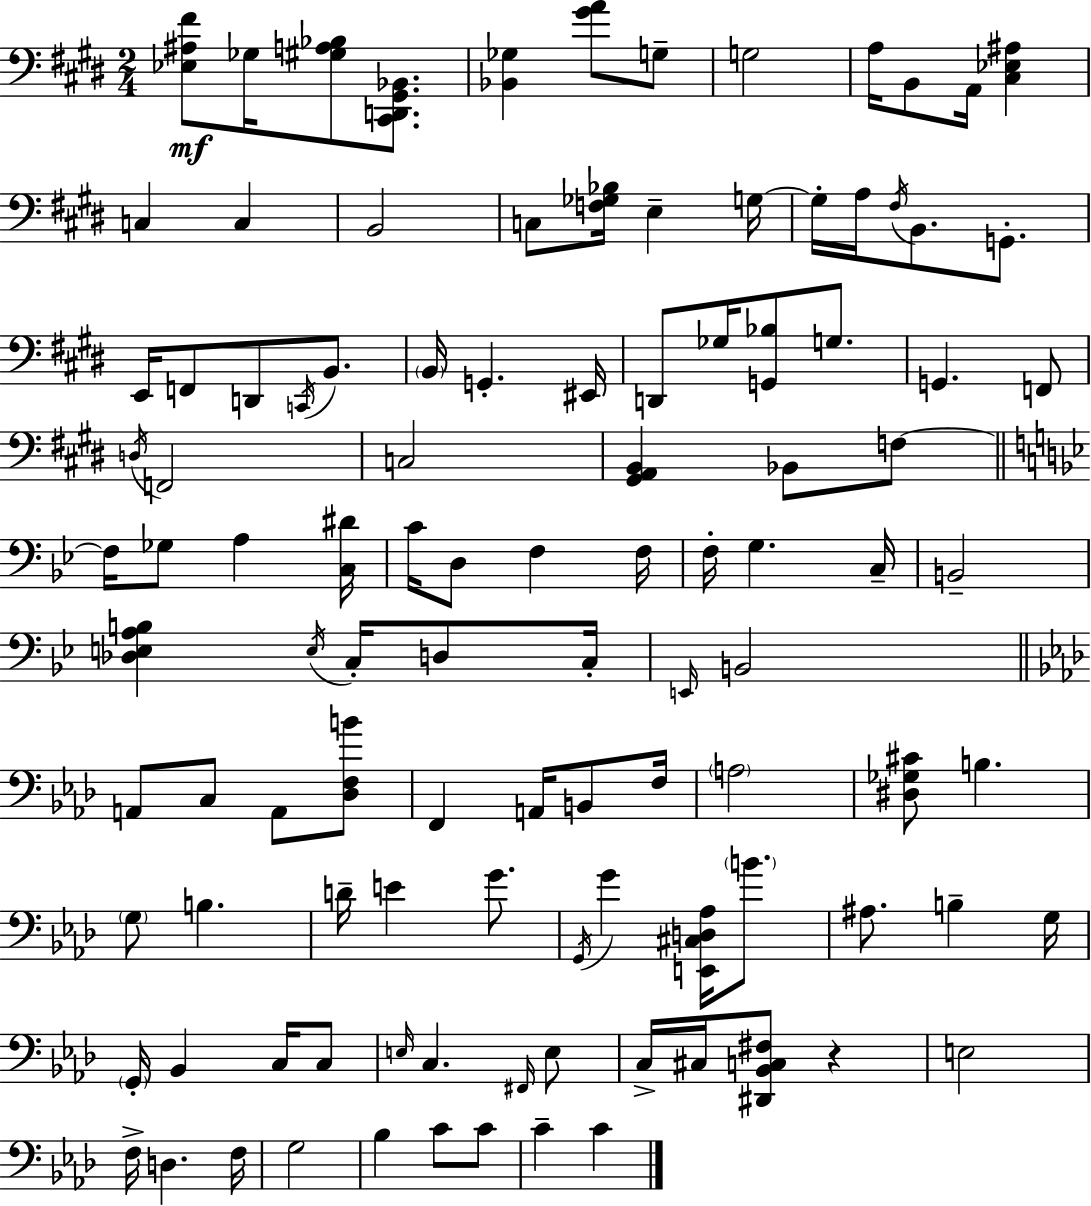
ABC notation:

X:1
T:
M:2/4
L:1/8
K:E clef=bass
!mf![_E,^A,F] _G,/2 [^G,=A,_B,] [C,,=D,,^G,,_B,,]3/2 | [_B,,_G,]2 [^GA] !tenuto!=G, | =G,4 | A,/2 B,, A,,/2 [C,_E,^A,]2 |
=C,2 =C,2 | B,,4 | =C, [=F,_G,_B,]/2 !tenuto!E,2 =G,/2- | .=G,/2 A,/2 {/F,/2} B,,3/2 .=G,,3/2 |
E,,/2 =F,, =D,, {/=C,,/2} B,,3/2 | B,,/2 .=G,,3 ^E,,/2 | =D,, _G,/2 [=G,,_B,] =G,3/2 | =G,,3 =F,, |
{/=D,/2} =F,,4 | =C,4 | [G,,A,,B,,]2 _B,, =F,- ||
K:Gm clef=bass
F,/2 _G, A,2 [C,^D]/2 | C/2 D, F,2 F,/2 | .F,/2 G,3 !tenuto!C,/2 | !tenuto!=B,,4 |
[_D,=E,A,=B,]2 {/=E,/2} .C,/2 =D, .C,/2 | {=E,,/2} =B,,4 ||
K:Fm clef=bass
=A,, C, =A,, [D,F,=B] | F,,2 =A,,/2 =B,, F,/2 | =A,4 | [^D,_G,^C] =B,3 |
G, =B,3 | !tenuto!=D/2 =E2 G3/2 | {/G,,/2} G2 [=E,,^C,=D,A,]/2 =B3/2 | ^A,3/2 !tenuto!=B,2 G,/2 |
.G,,/2 B,,2 C,/2 C, | {=E,/2} C,3 {^F,,/2} =E, | !accent!C,/2 ^C,/2 [^D,,B,,=C,^F,] z2 | =E,4 |
!accent!F,/2 =D,3 F,/2 | G,4 | B,2 C C | !tenuto!C2 C2 |]